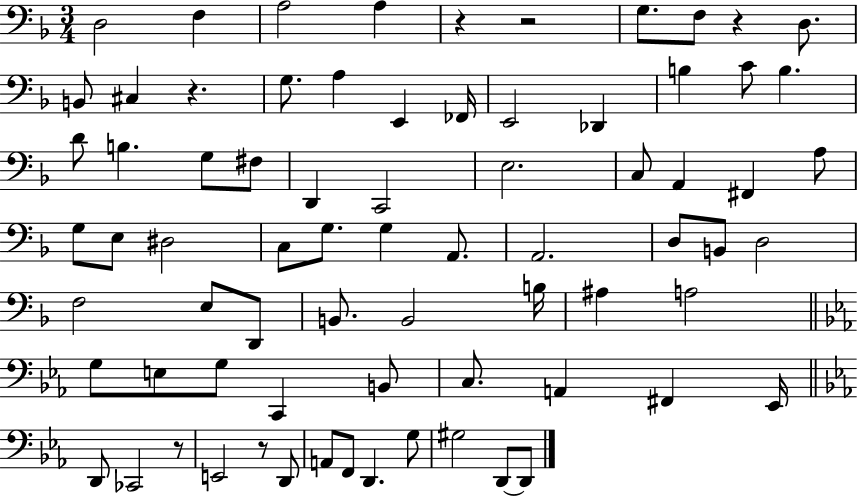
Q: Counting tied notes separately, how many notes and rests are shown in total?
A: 74